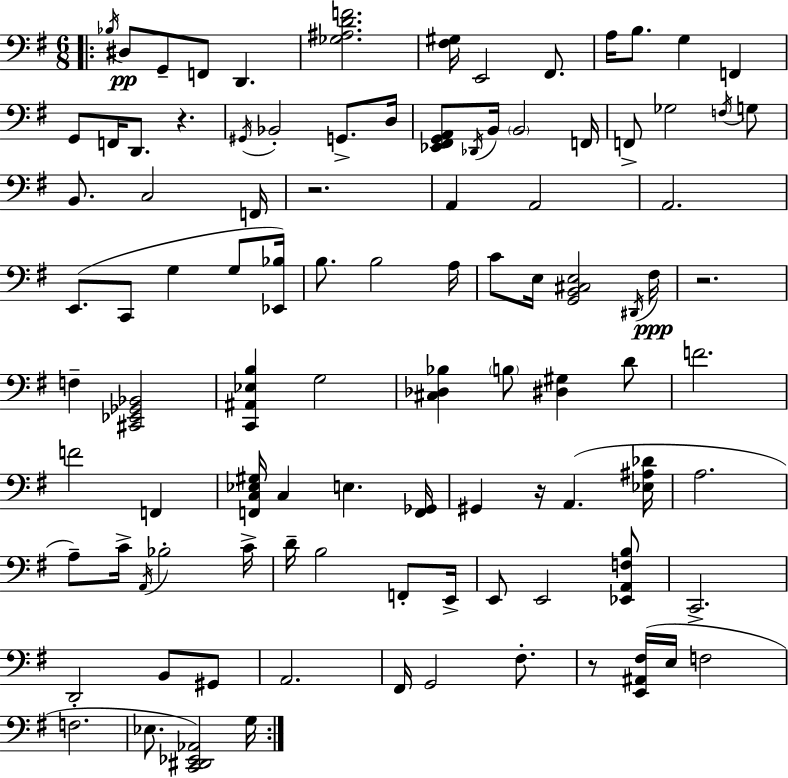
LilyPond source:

{
  \clef bass
  \numericTimeSignature
  \time 6/8
  \key g \major
  \repeat volta 2 { \bar ".|:" \acciaccatura { bes16 }\pp dis8 g,8-- f,8 d,4. | <ges ais d' f'>2. | <fis gis>16 e,2 fis,8. | a16 b8. g4 f,4 | \break g,8 f,16 d,8. r4. | \acciaccatura { gis,16 } bes,2-. g,8.-> d16 | <ees, fis, g, a,>8 \acciaccatura { des,16 } b,16 \parenthesize b,2 f,16 | f,8-> ges2 \acciaccatura { f16 } g8 | \break b,8. c2 f,16 | r2. | a,4 a,2 | a,2. | \break e,8.( c,8 g4 g8 <ees, bes>16) | b8. b2 a16 | c'8 e16 <g, b, cis e>2 \acciaccatura { dis,16 } fis16\ppp | r2. | \break f4-- <cis, ees, ges, bes,>2 | <c, ais, ees b>4 g2 | <cis des bes>4 \parenthesize b8 <dis gis>4 d'8 | f'2. | \break f'2 f,4 | <f, c ees gis>16 c4 e4. <f, ges,>16 | gis,4 r16 a,4.( <ees ais des'>16 | a2. | \break a8--) c'16-> \acciaccatura { a,16 } bes2-. c'16-> | d'16-- b2 f,8-. e,16-> | e,8 e,2 <ees, a, f b>8 | c,2.-> | \break d,2-. b,8 gis,8 | a,2. | fis,16 g,2 fis8.-. | r8 <e, ais, fis>16( e16 f2 | \break f2. | ees8. <c, dis, ees, aes,>2) g16 | }
}